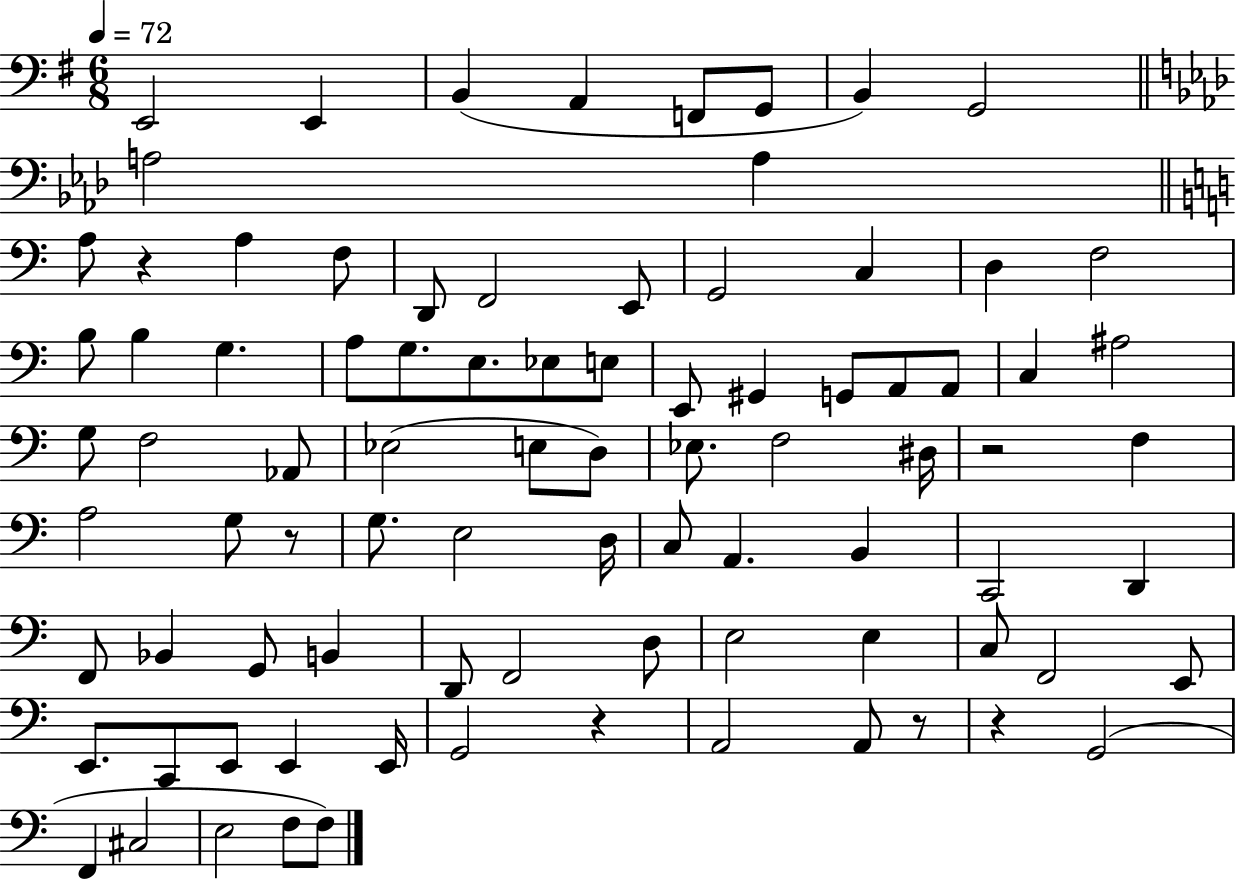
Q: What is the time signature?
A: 6/8